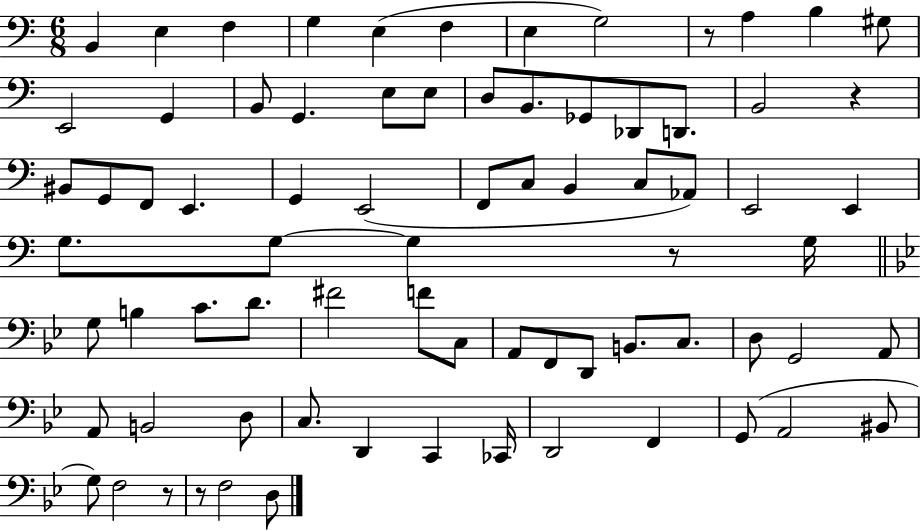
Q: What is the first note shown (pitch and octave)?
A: B2